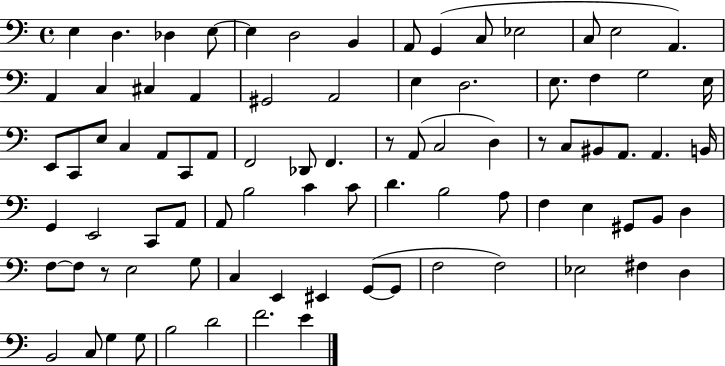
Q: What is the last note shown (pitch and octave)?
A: E4